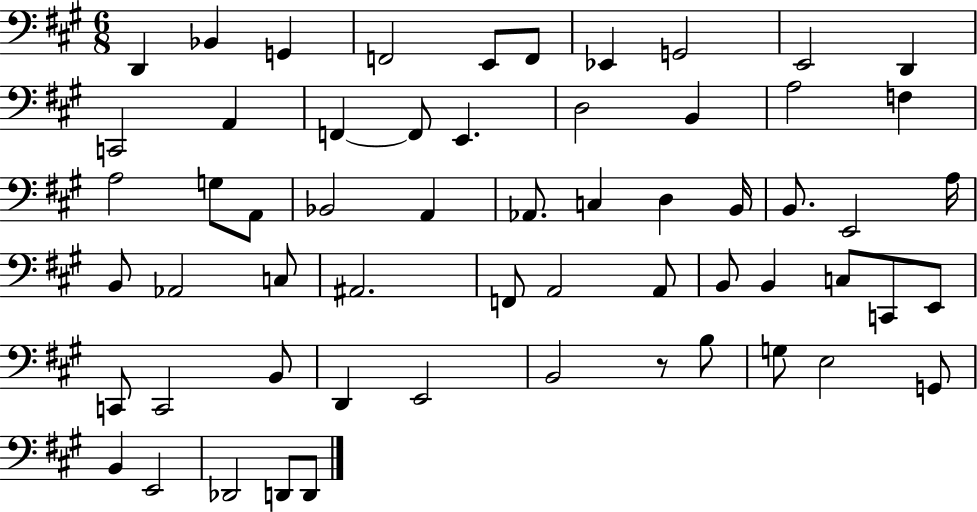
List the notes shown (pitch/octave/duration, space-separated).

D2/q Bb2/q G2/q F2/h E2/e F2/e Eb2/q G2/h E2/h D2/q C2/h A2/q F2/q F2/e E2/q. D3/h B2/q A3/h F3/q A3/h G3/e A2/e Bb2/h A2/q Ab2/e. C3/q D3/q B2/s B2/e. E2/h A3/s B2/e Ab2/h C3/e A#2/h. F2/e A2/h A2/e B2/e B2/q C3/e C2/e E2/e C2/e C2/h B2/e D2/q E2/h B2/h R/e B3/e G3/e E3/h G2/e B2/q E2/h Db2/h D2/e D2/e